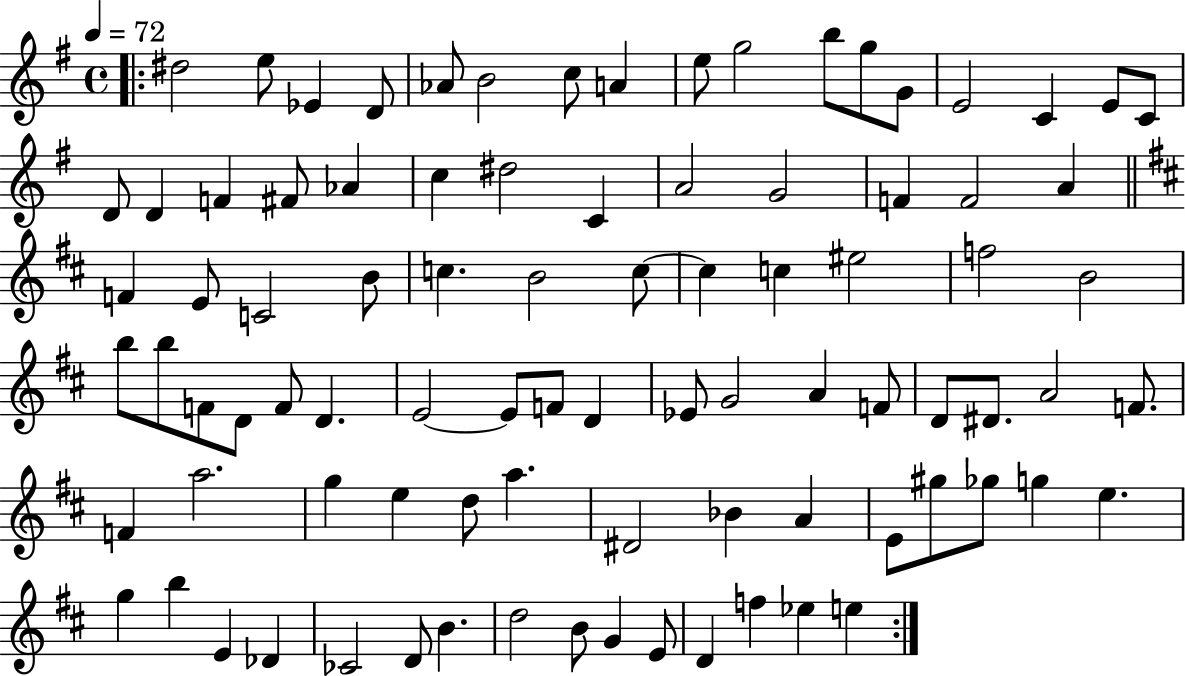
D#5/h E5/e Eb4/q D4/e Ab4/e B4/h C5/e A4/q E5/e G5/h B5/e G5/e G4/e E4/h C4/q E4/e C4/e D4/e D4/q F4/q F#4/e Ab4/q C5/q D#5/h C4/q A4/h G4/h F4/q F4/h A4/q F4/q E4/e C4/h B4/e C5/q. B4/h C5/e C5/q C5/q E#5/h F5/h B4/h B5/e B5/e F4/e D4/e F4/e D4/q. E4/h E4/e F4/e D4/q Eb4/e G4/h A4/q F4/e D4/e D#4/e. A4/h F4/e. F4/q A5/h. G5/q E5/q D5/e A5/q. D#4/h Bb4/q A4/q E4/e G#5/e Gb5/e G5/q E5/q. G5/q B5/q E4/q Db4/q Cb4/h D4/e B4/q. D5/h B4/e G4/q E4/e D4/q F5/q Eb5/q E5/q